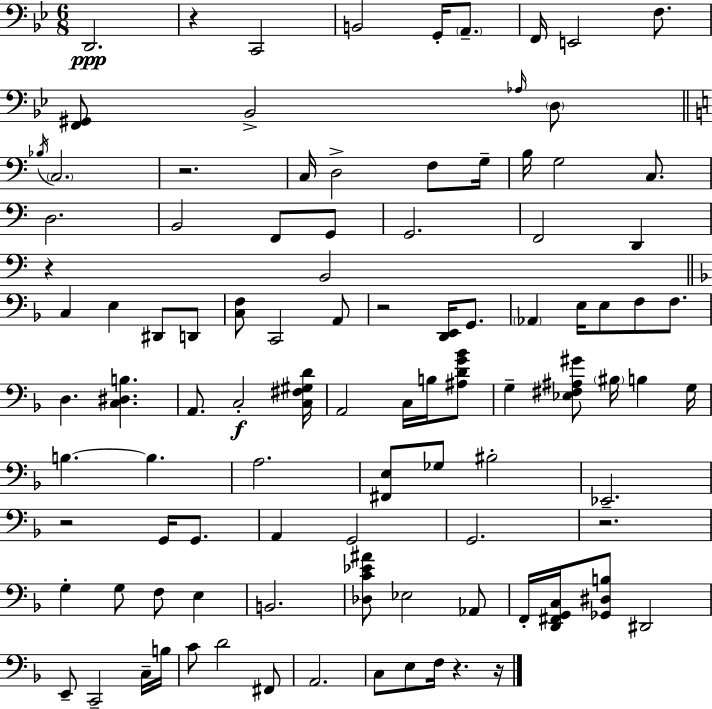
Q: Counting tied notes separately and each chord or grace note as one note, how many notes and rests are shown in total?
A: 100